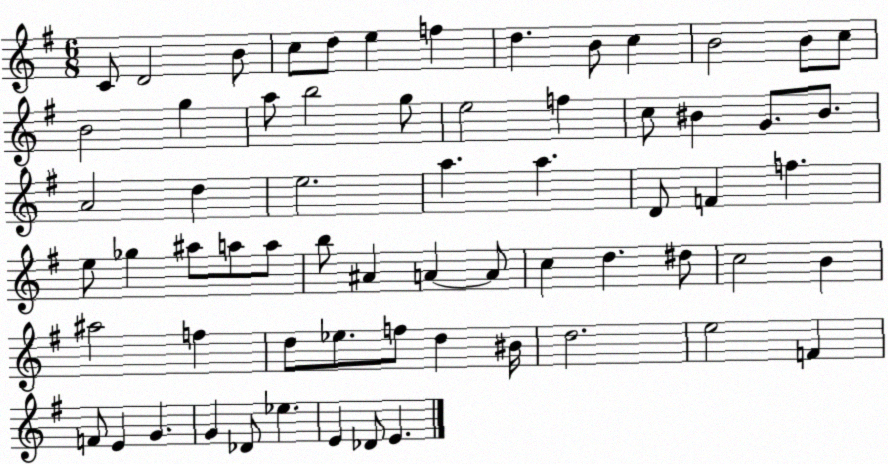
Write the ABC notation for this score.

X:1
T:
M:6/8
L:1/8
K:G
C D4 B | c d e2 =f2 | d3 B c2 | B4 B c |
B4 g2 | a b4 g | e4 =f2 | c ^B2 G3/2 ^B3/2 |
A4 d2 | e6 | a3 a3 | D =F2 =f3 |
e _g2 ^a =a =a | b ^A2 =A2- =A | c2 d3 ^d | c4 B2 |
^a4 =f2 | d _e3/2 =f d2 ^B/2 | d6 | e4 =F2 |
=F E2 G3 | G2 _D _e3 | E2 _D E3 |]